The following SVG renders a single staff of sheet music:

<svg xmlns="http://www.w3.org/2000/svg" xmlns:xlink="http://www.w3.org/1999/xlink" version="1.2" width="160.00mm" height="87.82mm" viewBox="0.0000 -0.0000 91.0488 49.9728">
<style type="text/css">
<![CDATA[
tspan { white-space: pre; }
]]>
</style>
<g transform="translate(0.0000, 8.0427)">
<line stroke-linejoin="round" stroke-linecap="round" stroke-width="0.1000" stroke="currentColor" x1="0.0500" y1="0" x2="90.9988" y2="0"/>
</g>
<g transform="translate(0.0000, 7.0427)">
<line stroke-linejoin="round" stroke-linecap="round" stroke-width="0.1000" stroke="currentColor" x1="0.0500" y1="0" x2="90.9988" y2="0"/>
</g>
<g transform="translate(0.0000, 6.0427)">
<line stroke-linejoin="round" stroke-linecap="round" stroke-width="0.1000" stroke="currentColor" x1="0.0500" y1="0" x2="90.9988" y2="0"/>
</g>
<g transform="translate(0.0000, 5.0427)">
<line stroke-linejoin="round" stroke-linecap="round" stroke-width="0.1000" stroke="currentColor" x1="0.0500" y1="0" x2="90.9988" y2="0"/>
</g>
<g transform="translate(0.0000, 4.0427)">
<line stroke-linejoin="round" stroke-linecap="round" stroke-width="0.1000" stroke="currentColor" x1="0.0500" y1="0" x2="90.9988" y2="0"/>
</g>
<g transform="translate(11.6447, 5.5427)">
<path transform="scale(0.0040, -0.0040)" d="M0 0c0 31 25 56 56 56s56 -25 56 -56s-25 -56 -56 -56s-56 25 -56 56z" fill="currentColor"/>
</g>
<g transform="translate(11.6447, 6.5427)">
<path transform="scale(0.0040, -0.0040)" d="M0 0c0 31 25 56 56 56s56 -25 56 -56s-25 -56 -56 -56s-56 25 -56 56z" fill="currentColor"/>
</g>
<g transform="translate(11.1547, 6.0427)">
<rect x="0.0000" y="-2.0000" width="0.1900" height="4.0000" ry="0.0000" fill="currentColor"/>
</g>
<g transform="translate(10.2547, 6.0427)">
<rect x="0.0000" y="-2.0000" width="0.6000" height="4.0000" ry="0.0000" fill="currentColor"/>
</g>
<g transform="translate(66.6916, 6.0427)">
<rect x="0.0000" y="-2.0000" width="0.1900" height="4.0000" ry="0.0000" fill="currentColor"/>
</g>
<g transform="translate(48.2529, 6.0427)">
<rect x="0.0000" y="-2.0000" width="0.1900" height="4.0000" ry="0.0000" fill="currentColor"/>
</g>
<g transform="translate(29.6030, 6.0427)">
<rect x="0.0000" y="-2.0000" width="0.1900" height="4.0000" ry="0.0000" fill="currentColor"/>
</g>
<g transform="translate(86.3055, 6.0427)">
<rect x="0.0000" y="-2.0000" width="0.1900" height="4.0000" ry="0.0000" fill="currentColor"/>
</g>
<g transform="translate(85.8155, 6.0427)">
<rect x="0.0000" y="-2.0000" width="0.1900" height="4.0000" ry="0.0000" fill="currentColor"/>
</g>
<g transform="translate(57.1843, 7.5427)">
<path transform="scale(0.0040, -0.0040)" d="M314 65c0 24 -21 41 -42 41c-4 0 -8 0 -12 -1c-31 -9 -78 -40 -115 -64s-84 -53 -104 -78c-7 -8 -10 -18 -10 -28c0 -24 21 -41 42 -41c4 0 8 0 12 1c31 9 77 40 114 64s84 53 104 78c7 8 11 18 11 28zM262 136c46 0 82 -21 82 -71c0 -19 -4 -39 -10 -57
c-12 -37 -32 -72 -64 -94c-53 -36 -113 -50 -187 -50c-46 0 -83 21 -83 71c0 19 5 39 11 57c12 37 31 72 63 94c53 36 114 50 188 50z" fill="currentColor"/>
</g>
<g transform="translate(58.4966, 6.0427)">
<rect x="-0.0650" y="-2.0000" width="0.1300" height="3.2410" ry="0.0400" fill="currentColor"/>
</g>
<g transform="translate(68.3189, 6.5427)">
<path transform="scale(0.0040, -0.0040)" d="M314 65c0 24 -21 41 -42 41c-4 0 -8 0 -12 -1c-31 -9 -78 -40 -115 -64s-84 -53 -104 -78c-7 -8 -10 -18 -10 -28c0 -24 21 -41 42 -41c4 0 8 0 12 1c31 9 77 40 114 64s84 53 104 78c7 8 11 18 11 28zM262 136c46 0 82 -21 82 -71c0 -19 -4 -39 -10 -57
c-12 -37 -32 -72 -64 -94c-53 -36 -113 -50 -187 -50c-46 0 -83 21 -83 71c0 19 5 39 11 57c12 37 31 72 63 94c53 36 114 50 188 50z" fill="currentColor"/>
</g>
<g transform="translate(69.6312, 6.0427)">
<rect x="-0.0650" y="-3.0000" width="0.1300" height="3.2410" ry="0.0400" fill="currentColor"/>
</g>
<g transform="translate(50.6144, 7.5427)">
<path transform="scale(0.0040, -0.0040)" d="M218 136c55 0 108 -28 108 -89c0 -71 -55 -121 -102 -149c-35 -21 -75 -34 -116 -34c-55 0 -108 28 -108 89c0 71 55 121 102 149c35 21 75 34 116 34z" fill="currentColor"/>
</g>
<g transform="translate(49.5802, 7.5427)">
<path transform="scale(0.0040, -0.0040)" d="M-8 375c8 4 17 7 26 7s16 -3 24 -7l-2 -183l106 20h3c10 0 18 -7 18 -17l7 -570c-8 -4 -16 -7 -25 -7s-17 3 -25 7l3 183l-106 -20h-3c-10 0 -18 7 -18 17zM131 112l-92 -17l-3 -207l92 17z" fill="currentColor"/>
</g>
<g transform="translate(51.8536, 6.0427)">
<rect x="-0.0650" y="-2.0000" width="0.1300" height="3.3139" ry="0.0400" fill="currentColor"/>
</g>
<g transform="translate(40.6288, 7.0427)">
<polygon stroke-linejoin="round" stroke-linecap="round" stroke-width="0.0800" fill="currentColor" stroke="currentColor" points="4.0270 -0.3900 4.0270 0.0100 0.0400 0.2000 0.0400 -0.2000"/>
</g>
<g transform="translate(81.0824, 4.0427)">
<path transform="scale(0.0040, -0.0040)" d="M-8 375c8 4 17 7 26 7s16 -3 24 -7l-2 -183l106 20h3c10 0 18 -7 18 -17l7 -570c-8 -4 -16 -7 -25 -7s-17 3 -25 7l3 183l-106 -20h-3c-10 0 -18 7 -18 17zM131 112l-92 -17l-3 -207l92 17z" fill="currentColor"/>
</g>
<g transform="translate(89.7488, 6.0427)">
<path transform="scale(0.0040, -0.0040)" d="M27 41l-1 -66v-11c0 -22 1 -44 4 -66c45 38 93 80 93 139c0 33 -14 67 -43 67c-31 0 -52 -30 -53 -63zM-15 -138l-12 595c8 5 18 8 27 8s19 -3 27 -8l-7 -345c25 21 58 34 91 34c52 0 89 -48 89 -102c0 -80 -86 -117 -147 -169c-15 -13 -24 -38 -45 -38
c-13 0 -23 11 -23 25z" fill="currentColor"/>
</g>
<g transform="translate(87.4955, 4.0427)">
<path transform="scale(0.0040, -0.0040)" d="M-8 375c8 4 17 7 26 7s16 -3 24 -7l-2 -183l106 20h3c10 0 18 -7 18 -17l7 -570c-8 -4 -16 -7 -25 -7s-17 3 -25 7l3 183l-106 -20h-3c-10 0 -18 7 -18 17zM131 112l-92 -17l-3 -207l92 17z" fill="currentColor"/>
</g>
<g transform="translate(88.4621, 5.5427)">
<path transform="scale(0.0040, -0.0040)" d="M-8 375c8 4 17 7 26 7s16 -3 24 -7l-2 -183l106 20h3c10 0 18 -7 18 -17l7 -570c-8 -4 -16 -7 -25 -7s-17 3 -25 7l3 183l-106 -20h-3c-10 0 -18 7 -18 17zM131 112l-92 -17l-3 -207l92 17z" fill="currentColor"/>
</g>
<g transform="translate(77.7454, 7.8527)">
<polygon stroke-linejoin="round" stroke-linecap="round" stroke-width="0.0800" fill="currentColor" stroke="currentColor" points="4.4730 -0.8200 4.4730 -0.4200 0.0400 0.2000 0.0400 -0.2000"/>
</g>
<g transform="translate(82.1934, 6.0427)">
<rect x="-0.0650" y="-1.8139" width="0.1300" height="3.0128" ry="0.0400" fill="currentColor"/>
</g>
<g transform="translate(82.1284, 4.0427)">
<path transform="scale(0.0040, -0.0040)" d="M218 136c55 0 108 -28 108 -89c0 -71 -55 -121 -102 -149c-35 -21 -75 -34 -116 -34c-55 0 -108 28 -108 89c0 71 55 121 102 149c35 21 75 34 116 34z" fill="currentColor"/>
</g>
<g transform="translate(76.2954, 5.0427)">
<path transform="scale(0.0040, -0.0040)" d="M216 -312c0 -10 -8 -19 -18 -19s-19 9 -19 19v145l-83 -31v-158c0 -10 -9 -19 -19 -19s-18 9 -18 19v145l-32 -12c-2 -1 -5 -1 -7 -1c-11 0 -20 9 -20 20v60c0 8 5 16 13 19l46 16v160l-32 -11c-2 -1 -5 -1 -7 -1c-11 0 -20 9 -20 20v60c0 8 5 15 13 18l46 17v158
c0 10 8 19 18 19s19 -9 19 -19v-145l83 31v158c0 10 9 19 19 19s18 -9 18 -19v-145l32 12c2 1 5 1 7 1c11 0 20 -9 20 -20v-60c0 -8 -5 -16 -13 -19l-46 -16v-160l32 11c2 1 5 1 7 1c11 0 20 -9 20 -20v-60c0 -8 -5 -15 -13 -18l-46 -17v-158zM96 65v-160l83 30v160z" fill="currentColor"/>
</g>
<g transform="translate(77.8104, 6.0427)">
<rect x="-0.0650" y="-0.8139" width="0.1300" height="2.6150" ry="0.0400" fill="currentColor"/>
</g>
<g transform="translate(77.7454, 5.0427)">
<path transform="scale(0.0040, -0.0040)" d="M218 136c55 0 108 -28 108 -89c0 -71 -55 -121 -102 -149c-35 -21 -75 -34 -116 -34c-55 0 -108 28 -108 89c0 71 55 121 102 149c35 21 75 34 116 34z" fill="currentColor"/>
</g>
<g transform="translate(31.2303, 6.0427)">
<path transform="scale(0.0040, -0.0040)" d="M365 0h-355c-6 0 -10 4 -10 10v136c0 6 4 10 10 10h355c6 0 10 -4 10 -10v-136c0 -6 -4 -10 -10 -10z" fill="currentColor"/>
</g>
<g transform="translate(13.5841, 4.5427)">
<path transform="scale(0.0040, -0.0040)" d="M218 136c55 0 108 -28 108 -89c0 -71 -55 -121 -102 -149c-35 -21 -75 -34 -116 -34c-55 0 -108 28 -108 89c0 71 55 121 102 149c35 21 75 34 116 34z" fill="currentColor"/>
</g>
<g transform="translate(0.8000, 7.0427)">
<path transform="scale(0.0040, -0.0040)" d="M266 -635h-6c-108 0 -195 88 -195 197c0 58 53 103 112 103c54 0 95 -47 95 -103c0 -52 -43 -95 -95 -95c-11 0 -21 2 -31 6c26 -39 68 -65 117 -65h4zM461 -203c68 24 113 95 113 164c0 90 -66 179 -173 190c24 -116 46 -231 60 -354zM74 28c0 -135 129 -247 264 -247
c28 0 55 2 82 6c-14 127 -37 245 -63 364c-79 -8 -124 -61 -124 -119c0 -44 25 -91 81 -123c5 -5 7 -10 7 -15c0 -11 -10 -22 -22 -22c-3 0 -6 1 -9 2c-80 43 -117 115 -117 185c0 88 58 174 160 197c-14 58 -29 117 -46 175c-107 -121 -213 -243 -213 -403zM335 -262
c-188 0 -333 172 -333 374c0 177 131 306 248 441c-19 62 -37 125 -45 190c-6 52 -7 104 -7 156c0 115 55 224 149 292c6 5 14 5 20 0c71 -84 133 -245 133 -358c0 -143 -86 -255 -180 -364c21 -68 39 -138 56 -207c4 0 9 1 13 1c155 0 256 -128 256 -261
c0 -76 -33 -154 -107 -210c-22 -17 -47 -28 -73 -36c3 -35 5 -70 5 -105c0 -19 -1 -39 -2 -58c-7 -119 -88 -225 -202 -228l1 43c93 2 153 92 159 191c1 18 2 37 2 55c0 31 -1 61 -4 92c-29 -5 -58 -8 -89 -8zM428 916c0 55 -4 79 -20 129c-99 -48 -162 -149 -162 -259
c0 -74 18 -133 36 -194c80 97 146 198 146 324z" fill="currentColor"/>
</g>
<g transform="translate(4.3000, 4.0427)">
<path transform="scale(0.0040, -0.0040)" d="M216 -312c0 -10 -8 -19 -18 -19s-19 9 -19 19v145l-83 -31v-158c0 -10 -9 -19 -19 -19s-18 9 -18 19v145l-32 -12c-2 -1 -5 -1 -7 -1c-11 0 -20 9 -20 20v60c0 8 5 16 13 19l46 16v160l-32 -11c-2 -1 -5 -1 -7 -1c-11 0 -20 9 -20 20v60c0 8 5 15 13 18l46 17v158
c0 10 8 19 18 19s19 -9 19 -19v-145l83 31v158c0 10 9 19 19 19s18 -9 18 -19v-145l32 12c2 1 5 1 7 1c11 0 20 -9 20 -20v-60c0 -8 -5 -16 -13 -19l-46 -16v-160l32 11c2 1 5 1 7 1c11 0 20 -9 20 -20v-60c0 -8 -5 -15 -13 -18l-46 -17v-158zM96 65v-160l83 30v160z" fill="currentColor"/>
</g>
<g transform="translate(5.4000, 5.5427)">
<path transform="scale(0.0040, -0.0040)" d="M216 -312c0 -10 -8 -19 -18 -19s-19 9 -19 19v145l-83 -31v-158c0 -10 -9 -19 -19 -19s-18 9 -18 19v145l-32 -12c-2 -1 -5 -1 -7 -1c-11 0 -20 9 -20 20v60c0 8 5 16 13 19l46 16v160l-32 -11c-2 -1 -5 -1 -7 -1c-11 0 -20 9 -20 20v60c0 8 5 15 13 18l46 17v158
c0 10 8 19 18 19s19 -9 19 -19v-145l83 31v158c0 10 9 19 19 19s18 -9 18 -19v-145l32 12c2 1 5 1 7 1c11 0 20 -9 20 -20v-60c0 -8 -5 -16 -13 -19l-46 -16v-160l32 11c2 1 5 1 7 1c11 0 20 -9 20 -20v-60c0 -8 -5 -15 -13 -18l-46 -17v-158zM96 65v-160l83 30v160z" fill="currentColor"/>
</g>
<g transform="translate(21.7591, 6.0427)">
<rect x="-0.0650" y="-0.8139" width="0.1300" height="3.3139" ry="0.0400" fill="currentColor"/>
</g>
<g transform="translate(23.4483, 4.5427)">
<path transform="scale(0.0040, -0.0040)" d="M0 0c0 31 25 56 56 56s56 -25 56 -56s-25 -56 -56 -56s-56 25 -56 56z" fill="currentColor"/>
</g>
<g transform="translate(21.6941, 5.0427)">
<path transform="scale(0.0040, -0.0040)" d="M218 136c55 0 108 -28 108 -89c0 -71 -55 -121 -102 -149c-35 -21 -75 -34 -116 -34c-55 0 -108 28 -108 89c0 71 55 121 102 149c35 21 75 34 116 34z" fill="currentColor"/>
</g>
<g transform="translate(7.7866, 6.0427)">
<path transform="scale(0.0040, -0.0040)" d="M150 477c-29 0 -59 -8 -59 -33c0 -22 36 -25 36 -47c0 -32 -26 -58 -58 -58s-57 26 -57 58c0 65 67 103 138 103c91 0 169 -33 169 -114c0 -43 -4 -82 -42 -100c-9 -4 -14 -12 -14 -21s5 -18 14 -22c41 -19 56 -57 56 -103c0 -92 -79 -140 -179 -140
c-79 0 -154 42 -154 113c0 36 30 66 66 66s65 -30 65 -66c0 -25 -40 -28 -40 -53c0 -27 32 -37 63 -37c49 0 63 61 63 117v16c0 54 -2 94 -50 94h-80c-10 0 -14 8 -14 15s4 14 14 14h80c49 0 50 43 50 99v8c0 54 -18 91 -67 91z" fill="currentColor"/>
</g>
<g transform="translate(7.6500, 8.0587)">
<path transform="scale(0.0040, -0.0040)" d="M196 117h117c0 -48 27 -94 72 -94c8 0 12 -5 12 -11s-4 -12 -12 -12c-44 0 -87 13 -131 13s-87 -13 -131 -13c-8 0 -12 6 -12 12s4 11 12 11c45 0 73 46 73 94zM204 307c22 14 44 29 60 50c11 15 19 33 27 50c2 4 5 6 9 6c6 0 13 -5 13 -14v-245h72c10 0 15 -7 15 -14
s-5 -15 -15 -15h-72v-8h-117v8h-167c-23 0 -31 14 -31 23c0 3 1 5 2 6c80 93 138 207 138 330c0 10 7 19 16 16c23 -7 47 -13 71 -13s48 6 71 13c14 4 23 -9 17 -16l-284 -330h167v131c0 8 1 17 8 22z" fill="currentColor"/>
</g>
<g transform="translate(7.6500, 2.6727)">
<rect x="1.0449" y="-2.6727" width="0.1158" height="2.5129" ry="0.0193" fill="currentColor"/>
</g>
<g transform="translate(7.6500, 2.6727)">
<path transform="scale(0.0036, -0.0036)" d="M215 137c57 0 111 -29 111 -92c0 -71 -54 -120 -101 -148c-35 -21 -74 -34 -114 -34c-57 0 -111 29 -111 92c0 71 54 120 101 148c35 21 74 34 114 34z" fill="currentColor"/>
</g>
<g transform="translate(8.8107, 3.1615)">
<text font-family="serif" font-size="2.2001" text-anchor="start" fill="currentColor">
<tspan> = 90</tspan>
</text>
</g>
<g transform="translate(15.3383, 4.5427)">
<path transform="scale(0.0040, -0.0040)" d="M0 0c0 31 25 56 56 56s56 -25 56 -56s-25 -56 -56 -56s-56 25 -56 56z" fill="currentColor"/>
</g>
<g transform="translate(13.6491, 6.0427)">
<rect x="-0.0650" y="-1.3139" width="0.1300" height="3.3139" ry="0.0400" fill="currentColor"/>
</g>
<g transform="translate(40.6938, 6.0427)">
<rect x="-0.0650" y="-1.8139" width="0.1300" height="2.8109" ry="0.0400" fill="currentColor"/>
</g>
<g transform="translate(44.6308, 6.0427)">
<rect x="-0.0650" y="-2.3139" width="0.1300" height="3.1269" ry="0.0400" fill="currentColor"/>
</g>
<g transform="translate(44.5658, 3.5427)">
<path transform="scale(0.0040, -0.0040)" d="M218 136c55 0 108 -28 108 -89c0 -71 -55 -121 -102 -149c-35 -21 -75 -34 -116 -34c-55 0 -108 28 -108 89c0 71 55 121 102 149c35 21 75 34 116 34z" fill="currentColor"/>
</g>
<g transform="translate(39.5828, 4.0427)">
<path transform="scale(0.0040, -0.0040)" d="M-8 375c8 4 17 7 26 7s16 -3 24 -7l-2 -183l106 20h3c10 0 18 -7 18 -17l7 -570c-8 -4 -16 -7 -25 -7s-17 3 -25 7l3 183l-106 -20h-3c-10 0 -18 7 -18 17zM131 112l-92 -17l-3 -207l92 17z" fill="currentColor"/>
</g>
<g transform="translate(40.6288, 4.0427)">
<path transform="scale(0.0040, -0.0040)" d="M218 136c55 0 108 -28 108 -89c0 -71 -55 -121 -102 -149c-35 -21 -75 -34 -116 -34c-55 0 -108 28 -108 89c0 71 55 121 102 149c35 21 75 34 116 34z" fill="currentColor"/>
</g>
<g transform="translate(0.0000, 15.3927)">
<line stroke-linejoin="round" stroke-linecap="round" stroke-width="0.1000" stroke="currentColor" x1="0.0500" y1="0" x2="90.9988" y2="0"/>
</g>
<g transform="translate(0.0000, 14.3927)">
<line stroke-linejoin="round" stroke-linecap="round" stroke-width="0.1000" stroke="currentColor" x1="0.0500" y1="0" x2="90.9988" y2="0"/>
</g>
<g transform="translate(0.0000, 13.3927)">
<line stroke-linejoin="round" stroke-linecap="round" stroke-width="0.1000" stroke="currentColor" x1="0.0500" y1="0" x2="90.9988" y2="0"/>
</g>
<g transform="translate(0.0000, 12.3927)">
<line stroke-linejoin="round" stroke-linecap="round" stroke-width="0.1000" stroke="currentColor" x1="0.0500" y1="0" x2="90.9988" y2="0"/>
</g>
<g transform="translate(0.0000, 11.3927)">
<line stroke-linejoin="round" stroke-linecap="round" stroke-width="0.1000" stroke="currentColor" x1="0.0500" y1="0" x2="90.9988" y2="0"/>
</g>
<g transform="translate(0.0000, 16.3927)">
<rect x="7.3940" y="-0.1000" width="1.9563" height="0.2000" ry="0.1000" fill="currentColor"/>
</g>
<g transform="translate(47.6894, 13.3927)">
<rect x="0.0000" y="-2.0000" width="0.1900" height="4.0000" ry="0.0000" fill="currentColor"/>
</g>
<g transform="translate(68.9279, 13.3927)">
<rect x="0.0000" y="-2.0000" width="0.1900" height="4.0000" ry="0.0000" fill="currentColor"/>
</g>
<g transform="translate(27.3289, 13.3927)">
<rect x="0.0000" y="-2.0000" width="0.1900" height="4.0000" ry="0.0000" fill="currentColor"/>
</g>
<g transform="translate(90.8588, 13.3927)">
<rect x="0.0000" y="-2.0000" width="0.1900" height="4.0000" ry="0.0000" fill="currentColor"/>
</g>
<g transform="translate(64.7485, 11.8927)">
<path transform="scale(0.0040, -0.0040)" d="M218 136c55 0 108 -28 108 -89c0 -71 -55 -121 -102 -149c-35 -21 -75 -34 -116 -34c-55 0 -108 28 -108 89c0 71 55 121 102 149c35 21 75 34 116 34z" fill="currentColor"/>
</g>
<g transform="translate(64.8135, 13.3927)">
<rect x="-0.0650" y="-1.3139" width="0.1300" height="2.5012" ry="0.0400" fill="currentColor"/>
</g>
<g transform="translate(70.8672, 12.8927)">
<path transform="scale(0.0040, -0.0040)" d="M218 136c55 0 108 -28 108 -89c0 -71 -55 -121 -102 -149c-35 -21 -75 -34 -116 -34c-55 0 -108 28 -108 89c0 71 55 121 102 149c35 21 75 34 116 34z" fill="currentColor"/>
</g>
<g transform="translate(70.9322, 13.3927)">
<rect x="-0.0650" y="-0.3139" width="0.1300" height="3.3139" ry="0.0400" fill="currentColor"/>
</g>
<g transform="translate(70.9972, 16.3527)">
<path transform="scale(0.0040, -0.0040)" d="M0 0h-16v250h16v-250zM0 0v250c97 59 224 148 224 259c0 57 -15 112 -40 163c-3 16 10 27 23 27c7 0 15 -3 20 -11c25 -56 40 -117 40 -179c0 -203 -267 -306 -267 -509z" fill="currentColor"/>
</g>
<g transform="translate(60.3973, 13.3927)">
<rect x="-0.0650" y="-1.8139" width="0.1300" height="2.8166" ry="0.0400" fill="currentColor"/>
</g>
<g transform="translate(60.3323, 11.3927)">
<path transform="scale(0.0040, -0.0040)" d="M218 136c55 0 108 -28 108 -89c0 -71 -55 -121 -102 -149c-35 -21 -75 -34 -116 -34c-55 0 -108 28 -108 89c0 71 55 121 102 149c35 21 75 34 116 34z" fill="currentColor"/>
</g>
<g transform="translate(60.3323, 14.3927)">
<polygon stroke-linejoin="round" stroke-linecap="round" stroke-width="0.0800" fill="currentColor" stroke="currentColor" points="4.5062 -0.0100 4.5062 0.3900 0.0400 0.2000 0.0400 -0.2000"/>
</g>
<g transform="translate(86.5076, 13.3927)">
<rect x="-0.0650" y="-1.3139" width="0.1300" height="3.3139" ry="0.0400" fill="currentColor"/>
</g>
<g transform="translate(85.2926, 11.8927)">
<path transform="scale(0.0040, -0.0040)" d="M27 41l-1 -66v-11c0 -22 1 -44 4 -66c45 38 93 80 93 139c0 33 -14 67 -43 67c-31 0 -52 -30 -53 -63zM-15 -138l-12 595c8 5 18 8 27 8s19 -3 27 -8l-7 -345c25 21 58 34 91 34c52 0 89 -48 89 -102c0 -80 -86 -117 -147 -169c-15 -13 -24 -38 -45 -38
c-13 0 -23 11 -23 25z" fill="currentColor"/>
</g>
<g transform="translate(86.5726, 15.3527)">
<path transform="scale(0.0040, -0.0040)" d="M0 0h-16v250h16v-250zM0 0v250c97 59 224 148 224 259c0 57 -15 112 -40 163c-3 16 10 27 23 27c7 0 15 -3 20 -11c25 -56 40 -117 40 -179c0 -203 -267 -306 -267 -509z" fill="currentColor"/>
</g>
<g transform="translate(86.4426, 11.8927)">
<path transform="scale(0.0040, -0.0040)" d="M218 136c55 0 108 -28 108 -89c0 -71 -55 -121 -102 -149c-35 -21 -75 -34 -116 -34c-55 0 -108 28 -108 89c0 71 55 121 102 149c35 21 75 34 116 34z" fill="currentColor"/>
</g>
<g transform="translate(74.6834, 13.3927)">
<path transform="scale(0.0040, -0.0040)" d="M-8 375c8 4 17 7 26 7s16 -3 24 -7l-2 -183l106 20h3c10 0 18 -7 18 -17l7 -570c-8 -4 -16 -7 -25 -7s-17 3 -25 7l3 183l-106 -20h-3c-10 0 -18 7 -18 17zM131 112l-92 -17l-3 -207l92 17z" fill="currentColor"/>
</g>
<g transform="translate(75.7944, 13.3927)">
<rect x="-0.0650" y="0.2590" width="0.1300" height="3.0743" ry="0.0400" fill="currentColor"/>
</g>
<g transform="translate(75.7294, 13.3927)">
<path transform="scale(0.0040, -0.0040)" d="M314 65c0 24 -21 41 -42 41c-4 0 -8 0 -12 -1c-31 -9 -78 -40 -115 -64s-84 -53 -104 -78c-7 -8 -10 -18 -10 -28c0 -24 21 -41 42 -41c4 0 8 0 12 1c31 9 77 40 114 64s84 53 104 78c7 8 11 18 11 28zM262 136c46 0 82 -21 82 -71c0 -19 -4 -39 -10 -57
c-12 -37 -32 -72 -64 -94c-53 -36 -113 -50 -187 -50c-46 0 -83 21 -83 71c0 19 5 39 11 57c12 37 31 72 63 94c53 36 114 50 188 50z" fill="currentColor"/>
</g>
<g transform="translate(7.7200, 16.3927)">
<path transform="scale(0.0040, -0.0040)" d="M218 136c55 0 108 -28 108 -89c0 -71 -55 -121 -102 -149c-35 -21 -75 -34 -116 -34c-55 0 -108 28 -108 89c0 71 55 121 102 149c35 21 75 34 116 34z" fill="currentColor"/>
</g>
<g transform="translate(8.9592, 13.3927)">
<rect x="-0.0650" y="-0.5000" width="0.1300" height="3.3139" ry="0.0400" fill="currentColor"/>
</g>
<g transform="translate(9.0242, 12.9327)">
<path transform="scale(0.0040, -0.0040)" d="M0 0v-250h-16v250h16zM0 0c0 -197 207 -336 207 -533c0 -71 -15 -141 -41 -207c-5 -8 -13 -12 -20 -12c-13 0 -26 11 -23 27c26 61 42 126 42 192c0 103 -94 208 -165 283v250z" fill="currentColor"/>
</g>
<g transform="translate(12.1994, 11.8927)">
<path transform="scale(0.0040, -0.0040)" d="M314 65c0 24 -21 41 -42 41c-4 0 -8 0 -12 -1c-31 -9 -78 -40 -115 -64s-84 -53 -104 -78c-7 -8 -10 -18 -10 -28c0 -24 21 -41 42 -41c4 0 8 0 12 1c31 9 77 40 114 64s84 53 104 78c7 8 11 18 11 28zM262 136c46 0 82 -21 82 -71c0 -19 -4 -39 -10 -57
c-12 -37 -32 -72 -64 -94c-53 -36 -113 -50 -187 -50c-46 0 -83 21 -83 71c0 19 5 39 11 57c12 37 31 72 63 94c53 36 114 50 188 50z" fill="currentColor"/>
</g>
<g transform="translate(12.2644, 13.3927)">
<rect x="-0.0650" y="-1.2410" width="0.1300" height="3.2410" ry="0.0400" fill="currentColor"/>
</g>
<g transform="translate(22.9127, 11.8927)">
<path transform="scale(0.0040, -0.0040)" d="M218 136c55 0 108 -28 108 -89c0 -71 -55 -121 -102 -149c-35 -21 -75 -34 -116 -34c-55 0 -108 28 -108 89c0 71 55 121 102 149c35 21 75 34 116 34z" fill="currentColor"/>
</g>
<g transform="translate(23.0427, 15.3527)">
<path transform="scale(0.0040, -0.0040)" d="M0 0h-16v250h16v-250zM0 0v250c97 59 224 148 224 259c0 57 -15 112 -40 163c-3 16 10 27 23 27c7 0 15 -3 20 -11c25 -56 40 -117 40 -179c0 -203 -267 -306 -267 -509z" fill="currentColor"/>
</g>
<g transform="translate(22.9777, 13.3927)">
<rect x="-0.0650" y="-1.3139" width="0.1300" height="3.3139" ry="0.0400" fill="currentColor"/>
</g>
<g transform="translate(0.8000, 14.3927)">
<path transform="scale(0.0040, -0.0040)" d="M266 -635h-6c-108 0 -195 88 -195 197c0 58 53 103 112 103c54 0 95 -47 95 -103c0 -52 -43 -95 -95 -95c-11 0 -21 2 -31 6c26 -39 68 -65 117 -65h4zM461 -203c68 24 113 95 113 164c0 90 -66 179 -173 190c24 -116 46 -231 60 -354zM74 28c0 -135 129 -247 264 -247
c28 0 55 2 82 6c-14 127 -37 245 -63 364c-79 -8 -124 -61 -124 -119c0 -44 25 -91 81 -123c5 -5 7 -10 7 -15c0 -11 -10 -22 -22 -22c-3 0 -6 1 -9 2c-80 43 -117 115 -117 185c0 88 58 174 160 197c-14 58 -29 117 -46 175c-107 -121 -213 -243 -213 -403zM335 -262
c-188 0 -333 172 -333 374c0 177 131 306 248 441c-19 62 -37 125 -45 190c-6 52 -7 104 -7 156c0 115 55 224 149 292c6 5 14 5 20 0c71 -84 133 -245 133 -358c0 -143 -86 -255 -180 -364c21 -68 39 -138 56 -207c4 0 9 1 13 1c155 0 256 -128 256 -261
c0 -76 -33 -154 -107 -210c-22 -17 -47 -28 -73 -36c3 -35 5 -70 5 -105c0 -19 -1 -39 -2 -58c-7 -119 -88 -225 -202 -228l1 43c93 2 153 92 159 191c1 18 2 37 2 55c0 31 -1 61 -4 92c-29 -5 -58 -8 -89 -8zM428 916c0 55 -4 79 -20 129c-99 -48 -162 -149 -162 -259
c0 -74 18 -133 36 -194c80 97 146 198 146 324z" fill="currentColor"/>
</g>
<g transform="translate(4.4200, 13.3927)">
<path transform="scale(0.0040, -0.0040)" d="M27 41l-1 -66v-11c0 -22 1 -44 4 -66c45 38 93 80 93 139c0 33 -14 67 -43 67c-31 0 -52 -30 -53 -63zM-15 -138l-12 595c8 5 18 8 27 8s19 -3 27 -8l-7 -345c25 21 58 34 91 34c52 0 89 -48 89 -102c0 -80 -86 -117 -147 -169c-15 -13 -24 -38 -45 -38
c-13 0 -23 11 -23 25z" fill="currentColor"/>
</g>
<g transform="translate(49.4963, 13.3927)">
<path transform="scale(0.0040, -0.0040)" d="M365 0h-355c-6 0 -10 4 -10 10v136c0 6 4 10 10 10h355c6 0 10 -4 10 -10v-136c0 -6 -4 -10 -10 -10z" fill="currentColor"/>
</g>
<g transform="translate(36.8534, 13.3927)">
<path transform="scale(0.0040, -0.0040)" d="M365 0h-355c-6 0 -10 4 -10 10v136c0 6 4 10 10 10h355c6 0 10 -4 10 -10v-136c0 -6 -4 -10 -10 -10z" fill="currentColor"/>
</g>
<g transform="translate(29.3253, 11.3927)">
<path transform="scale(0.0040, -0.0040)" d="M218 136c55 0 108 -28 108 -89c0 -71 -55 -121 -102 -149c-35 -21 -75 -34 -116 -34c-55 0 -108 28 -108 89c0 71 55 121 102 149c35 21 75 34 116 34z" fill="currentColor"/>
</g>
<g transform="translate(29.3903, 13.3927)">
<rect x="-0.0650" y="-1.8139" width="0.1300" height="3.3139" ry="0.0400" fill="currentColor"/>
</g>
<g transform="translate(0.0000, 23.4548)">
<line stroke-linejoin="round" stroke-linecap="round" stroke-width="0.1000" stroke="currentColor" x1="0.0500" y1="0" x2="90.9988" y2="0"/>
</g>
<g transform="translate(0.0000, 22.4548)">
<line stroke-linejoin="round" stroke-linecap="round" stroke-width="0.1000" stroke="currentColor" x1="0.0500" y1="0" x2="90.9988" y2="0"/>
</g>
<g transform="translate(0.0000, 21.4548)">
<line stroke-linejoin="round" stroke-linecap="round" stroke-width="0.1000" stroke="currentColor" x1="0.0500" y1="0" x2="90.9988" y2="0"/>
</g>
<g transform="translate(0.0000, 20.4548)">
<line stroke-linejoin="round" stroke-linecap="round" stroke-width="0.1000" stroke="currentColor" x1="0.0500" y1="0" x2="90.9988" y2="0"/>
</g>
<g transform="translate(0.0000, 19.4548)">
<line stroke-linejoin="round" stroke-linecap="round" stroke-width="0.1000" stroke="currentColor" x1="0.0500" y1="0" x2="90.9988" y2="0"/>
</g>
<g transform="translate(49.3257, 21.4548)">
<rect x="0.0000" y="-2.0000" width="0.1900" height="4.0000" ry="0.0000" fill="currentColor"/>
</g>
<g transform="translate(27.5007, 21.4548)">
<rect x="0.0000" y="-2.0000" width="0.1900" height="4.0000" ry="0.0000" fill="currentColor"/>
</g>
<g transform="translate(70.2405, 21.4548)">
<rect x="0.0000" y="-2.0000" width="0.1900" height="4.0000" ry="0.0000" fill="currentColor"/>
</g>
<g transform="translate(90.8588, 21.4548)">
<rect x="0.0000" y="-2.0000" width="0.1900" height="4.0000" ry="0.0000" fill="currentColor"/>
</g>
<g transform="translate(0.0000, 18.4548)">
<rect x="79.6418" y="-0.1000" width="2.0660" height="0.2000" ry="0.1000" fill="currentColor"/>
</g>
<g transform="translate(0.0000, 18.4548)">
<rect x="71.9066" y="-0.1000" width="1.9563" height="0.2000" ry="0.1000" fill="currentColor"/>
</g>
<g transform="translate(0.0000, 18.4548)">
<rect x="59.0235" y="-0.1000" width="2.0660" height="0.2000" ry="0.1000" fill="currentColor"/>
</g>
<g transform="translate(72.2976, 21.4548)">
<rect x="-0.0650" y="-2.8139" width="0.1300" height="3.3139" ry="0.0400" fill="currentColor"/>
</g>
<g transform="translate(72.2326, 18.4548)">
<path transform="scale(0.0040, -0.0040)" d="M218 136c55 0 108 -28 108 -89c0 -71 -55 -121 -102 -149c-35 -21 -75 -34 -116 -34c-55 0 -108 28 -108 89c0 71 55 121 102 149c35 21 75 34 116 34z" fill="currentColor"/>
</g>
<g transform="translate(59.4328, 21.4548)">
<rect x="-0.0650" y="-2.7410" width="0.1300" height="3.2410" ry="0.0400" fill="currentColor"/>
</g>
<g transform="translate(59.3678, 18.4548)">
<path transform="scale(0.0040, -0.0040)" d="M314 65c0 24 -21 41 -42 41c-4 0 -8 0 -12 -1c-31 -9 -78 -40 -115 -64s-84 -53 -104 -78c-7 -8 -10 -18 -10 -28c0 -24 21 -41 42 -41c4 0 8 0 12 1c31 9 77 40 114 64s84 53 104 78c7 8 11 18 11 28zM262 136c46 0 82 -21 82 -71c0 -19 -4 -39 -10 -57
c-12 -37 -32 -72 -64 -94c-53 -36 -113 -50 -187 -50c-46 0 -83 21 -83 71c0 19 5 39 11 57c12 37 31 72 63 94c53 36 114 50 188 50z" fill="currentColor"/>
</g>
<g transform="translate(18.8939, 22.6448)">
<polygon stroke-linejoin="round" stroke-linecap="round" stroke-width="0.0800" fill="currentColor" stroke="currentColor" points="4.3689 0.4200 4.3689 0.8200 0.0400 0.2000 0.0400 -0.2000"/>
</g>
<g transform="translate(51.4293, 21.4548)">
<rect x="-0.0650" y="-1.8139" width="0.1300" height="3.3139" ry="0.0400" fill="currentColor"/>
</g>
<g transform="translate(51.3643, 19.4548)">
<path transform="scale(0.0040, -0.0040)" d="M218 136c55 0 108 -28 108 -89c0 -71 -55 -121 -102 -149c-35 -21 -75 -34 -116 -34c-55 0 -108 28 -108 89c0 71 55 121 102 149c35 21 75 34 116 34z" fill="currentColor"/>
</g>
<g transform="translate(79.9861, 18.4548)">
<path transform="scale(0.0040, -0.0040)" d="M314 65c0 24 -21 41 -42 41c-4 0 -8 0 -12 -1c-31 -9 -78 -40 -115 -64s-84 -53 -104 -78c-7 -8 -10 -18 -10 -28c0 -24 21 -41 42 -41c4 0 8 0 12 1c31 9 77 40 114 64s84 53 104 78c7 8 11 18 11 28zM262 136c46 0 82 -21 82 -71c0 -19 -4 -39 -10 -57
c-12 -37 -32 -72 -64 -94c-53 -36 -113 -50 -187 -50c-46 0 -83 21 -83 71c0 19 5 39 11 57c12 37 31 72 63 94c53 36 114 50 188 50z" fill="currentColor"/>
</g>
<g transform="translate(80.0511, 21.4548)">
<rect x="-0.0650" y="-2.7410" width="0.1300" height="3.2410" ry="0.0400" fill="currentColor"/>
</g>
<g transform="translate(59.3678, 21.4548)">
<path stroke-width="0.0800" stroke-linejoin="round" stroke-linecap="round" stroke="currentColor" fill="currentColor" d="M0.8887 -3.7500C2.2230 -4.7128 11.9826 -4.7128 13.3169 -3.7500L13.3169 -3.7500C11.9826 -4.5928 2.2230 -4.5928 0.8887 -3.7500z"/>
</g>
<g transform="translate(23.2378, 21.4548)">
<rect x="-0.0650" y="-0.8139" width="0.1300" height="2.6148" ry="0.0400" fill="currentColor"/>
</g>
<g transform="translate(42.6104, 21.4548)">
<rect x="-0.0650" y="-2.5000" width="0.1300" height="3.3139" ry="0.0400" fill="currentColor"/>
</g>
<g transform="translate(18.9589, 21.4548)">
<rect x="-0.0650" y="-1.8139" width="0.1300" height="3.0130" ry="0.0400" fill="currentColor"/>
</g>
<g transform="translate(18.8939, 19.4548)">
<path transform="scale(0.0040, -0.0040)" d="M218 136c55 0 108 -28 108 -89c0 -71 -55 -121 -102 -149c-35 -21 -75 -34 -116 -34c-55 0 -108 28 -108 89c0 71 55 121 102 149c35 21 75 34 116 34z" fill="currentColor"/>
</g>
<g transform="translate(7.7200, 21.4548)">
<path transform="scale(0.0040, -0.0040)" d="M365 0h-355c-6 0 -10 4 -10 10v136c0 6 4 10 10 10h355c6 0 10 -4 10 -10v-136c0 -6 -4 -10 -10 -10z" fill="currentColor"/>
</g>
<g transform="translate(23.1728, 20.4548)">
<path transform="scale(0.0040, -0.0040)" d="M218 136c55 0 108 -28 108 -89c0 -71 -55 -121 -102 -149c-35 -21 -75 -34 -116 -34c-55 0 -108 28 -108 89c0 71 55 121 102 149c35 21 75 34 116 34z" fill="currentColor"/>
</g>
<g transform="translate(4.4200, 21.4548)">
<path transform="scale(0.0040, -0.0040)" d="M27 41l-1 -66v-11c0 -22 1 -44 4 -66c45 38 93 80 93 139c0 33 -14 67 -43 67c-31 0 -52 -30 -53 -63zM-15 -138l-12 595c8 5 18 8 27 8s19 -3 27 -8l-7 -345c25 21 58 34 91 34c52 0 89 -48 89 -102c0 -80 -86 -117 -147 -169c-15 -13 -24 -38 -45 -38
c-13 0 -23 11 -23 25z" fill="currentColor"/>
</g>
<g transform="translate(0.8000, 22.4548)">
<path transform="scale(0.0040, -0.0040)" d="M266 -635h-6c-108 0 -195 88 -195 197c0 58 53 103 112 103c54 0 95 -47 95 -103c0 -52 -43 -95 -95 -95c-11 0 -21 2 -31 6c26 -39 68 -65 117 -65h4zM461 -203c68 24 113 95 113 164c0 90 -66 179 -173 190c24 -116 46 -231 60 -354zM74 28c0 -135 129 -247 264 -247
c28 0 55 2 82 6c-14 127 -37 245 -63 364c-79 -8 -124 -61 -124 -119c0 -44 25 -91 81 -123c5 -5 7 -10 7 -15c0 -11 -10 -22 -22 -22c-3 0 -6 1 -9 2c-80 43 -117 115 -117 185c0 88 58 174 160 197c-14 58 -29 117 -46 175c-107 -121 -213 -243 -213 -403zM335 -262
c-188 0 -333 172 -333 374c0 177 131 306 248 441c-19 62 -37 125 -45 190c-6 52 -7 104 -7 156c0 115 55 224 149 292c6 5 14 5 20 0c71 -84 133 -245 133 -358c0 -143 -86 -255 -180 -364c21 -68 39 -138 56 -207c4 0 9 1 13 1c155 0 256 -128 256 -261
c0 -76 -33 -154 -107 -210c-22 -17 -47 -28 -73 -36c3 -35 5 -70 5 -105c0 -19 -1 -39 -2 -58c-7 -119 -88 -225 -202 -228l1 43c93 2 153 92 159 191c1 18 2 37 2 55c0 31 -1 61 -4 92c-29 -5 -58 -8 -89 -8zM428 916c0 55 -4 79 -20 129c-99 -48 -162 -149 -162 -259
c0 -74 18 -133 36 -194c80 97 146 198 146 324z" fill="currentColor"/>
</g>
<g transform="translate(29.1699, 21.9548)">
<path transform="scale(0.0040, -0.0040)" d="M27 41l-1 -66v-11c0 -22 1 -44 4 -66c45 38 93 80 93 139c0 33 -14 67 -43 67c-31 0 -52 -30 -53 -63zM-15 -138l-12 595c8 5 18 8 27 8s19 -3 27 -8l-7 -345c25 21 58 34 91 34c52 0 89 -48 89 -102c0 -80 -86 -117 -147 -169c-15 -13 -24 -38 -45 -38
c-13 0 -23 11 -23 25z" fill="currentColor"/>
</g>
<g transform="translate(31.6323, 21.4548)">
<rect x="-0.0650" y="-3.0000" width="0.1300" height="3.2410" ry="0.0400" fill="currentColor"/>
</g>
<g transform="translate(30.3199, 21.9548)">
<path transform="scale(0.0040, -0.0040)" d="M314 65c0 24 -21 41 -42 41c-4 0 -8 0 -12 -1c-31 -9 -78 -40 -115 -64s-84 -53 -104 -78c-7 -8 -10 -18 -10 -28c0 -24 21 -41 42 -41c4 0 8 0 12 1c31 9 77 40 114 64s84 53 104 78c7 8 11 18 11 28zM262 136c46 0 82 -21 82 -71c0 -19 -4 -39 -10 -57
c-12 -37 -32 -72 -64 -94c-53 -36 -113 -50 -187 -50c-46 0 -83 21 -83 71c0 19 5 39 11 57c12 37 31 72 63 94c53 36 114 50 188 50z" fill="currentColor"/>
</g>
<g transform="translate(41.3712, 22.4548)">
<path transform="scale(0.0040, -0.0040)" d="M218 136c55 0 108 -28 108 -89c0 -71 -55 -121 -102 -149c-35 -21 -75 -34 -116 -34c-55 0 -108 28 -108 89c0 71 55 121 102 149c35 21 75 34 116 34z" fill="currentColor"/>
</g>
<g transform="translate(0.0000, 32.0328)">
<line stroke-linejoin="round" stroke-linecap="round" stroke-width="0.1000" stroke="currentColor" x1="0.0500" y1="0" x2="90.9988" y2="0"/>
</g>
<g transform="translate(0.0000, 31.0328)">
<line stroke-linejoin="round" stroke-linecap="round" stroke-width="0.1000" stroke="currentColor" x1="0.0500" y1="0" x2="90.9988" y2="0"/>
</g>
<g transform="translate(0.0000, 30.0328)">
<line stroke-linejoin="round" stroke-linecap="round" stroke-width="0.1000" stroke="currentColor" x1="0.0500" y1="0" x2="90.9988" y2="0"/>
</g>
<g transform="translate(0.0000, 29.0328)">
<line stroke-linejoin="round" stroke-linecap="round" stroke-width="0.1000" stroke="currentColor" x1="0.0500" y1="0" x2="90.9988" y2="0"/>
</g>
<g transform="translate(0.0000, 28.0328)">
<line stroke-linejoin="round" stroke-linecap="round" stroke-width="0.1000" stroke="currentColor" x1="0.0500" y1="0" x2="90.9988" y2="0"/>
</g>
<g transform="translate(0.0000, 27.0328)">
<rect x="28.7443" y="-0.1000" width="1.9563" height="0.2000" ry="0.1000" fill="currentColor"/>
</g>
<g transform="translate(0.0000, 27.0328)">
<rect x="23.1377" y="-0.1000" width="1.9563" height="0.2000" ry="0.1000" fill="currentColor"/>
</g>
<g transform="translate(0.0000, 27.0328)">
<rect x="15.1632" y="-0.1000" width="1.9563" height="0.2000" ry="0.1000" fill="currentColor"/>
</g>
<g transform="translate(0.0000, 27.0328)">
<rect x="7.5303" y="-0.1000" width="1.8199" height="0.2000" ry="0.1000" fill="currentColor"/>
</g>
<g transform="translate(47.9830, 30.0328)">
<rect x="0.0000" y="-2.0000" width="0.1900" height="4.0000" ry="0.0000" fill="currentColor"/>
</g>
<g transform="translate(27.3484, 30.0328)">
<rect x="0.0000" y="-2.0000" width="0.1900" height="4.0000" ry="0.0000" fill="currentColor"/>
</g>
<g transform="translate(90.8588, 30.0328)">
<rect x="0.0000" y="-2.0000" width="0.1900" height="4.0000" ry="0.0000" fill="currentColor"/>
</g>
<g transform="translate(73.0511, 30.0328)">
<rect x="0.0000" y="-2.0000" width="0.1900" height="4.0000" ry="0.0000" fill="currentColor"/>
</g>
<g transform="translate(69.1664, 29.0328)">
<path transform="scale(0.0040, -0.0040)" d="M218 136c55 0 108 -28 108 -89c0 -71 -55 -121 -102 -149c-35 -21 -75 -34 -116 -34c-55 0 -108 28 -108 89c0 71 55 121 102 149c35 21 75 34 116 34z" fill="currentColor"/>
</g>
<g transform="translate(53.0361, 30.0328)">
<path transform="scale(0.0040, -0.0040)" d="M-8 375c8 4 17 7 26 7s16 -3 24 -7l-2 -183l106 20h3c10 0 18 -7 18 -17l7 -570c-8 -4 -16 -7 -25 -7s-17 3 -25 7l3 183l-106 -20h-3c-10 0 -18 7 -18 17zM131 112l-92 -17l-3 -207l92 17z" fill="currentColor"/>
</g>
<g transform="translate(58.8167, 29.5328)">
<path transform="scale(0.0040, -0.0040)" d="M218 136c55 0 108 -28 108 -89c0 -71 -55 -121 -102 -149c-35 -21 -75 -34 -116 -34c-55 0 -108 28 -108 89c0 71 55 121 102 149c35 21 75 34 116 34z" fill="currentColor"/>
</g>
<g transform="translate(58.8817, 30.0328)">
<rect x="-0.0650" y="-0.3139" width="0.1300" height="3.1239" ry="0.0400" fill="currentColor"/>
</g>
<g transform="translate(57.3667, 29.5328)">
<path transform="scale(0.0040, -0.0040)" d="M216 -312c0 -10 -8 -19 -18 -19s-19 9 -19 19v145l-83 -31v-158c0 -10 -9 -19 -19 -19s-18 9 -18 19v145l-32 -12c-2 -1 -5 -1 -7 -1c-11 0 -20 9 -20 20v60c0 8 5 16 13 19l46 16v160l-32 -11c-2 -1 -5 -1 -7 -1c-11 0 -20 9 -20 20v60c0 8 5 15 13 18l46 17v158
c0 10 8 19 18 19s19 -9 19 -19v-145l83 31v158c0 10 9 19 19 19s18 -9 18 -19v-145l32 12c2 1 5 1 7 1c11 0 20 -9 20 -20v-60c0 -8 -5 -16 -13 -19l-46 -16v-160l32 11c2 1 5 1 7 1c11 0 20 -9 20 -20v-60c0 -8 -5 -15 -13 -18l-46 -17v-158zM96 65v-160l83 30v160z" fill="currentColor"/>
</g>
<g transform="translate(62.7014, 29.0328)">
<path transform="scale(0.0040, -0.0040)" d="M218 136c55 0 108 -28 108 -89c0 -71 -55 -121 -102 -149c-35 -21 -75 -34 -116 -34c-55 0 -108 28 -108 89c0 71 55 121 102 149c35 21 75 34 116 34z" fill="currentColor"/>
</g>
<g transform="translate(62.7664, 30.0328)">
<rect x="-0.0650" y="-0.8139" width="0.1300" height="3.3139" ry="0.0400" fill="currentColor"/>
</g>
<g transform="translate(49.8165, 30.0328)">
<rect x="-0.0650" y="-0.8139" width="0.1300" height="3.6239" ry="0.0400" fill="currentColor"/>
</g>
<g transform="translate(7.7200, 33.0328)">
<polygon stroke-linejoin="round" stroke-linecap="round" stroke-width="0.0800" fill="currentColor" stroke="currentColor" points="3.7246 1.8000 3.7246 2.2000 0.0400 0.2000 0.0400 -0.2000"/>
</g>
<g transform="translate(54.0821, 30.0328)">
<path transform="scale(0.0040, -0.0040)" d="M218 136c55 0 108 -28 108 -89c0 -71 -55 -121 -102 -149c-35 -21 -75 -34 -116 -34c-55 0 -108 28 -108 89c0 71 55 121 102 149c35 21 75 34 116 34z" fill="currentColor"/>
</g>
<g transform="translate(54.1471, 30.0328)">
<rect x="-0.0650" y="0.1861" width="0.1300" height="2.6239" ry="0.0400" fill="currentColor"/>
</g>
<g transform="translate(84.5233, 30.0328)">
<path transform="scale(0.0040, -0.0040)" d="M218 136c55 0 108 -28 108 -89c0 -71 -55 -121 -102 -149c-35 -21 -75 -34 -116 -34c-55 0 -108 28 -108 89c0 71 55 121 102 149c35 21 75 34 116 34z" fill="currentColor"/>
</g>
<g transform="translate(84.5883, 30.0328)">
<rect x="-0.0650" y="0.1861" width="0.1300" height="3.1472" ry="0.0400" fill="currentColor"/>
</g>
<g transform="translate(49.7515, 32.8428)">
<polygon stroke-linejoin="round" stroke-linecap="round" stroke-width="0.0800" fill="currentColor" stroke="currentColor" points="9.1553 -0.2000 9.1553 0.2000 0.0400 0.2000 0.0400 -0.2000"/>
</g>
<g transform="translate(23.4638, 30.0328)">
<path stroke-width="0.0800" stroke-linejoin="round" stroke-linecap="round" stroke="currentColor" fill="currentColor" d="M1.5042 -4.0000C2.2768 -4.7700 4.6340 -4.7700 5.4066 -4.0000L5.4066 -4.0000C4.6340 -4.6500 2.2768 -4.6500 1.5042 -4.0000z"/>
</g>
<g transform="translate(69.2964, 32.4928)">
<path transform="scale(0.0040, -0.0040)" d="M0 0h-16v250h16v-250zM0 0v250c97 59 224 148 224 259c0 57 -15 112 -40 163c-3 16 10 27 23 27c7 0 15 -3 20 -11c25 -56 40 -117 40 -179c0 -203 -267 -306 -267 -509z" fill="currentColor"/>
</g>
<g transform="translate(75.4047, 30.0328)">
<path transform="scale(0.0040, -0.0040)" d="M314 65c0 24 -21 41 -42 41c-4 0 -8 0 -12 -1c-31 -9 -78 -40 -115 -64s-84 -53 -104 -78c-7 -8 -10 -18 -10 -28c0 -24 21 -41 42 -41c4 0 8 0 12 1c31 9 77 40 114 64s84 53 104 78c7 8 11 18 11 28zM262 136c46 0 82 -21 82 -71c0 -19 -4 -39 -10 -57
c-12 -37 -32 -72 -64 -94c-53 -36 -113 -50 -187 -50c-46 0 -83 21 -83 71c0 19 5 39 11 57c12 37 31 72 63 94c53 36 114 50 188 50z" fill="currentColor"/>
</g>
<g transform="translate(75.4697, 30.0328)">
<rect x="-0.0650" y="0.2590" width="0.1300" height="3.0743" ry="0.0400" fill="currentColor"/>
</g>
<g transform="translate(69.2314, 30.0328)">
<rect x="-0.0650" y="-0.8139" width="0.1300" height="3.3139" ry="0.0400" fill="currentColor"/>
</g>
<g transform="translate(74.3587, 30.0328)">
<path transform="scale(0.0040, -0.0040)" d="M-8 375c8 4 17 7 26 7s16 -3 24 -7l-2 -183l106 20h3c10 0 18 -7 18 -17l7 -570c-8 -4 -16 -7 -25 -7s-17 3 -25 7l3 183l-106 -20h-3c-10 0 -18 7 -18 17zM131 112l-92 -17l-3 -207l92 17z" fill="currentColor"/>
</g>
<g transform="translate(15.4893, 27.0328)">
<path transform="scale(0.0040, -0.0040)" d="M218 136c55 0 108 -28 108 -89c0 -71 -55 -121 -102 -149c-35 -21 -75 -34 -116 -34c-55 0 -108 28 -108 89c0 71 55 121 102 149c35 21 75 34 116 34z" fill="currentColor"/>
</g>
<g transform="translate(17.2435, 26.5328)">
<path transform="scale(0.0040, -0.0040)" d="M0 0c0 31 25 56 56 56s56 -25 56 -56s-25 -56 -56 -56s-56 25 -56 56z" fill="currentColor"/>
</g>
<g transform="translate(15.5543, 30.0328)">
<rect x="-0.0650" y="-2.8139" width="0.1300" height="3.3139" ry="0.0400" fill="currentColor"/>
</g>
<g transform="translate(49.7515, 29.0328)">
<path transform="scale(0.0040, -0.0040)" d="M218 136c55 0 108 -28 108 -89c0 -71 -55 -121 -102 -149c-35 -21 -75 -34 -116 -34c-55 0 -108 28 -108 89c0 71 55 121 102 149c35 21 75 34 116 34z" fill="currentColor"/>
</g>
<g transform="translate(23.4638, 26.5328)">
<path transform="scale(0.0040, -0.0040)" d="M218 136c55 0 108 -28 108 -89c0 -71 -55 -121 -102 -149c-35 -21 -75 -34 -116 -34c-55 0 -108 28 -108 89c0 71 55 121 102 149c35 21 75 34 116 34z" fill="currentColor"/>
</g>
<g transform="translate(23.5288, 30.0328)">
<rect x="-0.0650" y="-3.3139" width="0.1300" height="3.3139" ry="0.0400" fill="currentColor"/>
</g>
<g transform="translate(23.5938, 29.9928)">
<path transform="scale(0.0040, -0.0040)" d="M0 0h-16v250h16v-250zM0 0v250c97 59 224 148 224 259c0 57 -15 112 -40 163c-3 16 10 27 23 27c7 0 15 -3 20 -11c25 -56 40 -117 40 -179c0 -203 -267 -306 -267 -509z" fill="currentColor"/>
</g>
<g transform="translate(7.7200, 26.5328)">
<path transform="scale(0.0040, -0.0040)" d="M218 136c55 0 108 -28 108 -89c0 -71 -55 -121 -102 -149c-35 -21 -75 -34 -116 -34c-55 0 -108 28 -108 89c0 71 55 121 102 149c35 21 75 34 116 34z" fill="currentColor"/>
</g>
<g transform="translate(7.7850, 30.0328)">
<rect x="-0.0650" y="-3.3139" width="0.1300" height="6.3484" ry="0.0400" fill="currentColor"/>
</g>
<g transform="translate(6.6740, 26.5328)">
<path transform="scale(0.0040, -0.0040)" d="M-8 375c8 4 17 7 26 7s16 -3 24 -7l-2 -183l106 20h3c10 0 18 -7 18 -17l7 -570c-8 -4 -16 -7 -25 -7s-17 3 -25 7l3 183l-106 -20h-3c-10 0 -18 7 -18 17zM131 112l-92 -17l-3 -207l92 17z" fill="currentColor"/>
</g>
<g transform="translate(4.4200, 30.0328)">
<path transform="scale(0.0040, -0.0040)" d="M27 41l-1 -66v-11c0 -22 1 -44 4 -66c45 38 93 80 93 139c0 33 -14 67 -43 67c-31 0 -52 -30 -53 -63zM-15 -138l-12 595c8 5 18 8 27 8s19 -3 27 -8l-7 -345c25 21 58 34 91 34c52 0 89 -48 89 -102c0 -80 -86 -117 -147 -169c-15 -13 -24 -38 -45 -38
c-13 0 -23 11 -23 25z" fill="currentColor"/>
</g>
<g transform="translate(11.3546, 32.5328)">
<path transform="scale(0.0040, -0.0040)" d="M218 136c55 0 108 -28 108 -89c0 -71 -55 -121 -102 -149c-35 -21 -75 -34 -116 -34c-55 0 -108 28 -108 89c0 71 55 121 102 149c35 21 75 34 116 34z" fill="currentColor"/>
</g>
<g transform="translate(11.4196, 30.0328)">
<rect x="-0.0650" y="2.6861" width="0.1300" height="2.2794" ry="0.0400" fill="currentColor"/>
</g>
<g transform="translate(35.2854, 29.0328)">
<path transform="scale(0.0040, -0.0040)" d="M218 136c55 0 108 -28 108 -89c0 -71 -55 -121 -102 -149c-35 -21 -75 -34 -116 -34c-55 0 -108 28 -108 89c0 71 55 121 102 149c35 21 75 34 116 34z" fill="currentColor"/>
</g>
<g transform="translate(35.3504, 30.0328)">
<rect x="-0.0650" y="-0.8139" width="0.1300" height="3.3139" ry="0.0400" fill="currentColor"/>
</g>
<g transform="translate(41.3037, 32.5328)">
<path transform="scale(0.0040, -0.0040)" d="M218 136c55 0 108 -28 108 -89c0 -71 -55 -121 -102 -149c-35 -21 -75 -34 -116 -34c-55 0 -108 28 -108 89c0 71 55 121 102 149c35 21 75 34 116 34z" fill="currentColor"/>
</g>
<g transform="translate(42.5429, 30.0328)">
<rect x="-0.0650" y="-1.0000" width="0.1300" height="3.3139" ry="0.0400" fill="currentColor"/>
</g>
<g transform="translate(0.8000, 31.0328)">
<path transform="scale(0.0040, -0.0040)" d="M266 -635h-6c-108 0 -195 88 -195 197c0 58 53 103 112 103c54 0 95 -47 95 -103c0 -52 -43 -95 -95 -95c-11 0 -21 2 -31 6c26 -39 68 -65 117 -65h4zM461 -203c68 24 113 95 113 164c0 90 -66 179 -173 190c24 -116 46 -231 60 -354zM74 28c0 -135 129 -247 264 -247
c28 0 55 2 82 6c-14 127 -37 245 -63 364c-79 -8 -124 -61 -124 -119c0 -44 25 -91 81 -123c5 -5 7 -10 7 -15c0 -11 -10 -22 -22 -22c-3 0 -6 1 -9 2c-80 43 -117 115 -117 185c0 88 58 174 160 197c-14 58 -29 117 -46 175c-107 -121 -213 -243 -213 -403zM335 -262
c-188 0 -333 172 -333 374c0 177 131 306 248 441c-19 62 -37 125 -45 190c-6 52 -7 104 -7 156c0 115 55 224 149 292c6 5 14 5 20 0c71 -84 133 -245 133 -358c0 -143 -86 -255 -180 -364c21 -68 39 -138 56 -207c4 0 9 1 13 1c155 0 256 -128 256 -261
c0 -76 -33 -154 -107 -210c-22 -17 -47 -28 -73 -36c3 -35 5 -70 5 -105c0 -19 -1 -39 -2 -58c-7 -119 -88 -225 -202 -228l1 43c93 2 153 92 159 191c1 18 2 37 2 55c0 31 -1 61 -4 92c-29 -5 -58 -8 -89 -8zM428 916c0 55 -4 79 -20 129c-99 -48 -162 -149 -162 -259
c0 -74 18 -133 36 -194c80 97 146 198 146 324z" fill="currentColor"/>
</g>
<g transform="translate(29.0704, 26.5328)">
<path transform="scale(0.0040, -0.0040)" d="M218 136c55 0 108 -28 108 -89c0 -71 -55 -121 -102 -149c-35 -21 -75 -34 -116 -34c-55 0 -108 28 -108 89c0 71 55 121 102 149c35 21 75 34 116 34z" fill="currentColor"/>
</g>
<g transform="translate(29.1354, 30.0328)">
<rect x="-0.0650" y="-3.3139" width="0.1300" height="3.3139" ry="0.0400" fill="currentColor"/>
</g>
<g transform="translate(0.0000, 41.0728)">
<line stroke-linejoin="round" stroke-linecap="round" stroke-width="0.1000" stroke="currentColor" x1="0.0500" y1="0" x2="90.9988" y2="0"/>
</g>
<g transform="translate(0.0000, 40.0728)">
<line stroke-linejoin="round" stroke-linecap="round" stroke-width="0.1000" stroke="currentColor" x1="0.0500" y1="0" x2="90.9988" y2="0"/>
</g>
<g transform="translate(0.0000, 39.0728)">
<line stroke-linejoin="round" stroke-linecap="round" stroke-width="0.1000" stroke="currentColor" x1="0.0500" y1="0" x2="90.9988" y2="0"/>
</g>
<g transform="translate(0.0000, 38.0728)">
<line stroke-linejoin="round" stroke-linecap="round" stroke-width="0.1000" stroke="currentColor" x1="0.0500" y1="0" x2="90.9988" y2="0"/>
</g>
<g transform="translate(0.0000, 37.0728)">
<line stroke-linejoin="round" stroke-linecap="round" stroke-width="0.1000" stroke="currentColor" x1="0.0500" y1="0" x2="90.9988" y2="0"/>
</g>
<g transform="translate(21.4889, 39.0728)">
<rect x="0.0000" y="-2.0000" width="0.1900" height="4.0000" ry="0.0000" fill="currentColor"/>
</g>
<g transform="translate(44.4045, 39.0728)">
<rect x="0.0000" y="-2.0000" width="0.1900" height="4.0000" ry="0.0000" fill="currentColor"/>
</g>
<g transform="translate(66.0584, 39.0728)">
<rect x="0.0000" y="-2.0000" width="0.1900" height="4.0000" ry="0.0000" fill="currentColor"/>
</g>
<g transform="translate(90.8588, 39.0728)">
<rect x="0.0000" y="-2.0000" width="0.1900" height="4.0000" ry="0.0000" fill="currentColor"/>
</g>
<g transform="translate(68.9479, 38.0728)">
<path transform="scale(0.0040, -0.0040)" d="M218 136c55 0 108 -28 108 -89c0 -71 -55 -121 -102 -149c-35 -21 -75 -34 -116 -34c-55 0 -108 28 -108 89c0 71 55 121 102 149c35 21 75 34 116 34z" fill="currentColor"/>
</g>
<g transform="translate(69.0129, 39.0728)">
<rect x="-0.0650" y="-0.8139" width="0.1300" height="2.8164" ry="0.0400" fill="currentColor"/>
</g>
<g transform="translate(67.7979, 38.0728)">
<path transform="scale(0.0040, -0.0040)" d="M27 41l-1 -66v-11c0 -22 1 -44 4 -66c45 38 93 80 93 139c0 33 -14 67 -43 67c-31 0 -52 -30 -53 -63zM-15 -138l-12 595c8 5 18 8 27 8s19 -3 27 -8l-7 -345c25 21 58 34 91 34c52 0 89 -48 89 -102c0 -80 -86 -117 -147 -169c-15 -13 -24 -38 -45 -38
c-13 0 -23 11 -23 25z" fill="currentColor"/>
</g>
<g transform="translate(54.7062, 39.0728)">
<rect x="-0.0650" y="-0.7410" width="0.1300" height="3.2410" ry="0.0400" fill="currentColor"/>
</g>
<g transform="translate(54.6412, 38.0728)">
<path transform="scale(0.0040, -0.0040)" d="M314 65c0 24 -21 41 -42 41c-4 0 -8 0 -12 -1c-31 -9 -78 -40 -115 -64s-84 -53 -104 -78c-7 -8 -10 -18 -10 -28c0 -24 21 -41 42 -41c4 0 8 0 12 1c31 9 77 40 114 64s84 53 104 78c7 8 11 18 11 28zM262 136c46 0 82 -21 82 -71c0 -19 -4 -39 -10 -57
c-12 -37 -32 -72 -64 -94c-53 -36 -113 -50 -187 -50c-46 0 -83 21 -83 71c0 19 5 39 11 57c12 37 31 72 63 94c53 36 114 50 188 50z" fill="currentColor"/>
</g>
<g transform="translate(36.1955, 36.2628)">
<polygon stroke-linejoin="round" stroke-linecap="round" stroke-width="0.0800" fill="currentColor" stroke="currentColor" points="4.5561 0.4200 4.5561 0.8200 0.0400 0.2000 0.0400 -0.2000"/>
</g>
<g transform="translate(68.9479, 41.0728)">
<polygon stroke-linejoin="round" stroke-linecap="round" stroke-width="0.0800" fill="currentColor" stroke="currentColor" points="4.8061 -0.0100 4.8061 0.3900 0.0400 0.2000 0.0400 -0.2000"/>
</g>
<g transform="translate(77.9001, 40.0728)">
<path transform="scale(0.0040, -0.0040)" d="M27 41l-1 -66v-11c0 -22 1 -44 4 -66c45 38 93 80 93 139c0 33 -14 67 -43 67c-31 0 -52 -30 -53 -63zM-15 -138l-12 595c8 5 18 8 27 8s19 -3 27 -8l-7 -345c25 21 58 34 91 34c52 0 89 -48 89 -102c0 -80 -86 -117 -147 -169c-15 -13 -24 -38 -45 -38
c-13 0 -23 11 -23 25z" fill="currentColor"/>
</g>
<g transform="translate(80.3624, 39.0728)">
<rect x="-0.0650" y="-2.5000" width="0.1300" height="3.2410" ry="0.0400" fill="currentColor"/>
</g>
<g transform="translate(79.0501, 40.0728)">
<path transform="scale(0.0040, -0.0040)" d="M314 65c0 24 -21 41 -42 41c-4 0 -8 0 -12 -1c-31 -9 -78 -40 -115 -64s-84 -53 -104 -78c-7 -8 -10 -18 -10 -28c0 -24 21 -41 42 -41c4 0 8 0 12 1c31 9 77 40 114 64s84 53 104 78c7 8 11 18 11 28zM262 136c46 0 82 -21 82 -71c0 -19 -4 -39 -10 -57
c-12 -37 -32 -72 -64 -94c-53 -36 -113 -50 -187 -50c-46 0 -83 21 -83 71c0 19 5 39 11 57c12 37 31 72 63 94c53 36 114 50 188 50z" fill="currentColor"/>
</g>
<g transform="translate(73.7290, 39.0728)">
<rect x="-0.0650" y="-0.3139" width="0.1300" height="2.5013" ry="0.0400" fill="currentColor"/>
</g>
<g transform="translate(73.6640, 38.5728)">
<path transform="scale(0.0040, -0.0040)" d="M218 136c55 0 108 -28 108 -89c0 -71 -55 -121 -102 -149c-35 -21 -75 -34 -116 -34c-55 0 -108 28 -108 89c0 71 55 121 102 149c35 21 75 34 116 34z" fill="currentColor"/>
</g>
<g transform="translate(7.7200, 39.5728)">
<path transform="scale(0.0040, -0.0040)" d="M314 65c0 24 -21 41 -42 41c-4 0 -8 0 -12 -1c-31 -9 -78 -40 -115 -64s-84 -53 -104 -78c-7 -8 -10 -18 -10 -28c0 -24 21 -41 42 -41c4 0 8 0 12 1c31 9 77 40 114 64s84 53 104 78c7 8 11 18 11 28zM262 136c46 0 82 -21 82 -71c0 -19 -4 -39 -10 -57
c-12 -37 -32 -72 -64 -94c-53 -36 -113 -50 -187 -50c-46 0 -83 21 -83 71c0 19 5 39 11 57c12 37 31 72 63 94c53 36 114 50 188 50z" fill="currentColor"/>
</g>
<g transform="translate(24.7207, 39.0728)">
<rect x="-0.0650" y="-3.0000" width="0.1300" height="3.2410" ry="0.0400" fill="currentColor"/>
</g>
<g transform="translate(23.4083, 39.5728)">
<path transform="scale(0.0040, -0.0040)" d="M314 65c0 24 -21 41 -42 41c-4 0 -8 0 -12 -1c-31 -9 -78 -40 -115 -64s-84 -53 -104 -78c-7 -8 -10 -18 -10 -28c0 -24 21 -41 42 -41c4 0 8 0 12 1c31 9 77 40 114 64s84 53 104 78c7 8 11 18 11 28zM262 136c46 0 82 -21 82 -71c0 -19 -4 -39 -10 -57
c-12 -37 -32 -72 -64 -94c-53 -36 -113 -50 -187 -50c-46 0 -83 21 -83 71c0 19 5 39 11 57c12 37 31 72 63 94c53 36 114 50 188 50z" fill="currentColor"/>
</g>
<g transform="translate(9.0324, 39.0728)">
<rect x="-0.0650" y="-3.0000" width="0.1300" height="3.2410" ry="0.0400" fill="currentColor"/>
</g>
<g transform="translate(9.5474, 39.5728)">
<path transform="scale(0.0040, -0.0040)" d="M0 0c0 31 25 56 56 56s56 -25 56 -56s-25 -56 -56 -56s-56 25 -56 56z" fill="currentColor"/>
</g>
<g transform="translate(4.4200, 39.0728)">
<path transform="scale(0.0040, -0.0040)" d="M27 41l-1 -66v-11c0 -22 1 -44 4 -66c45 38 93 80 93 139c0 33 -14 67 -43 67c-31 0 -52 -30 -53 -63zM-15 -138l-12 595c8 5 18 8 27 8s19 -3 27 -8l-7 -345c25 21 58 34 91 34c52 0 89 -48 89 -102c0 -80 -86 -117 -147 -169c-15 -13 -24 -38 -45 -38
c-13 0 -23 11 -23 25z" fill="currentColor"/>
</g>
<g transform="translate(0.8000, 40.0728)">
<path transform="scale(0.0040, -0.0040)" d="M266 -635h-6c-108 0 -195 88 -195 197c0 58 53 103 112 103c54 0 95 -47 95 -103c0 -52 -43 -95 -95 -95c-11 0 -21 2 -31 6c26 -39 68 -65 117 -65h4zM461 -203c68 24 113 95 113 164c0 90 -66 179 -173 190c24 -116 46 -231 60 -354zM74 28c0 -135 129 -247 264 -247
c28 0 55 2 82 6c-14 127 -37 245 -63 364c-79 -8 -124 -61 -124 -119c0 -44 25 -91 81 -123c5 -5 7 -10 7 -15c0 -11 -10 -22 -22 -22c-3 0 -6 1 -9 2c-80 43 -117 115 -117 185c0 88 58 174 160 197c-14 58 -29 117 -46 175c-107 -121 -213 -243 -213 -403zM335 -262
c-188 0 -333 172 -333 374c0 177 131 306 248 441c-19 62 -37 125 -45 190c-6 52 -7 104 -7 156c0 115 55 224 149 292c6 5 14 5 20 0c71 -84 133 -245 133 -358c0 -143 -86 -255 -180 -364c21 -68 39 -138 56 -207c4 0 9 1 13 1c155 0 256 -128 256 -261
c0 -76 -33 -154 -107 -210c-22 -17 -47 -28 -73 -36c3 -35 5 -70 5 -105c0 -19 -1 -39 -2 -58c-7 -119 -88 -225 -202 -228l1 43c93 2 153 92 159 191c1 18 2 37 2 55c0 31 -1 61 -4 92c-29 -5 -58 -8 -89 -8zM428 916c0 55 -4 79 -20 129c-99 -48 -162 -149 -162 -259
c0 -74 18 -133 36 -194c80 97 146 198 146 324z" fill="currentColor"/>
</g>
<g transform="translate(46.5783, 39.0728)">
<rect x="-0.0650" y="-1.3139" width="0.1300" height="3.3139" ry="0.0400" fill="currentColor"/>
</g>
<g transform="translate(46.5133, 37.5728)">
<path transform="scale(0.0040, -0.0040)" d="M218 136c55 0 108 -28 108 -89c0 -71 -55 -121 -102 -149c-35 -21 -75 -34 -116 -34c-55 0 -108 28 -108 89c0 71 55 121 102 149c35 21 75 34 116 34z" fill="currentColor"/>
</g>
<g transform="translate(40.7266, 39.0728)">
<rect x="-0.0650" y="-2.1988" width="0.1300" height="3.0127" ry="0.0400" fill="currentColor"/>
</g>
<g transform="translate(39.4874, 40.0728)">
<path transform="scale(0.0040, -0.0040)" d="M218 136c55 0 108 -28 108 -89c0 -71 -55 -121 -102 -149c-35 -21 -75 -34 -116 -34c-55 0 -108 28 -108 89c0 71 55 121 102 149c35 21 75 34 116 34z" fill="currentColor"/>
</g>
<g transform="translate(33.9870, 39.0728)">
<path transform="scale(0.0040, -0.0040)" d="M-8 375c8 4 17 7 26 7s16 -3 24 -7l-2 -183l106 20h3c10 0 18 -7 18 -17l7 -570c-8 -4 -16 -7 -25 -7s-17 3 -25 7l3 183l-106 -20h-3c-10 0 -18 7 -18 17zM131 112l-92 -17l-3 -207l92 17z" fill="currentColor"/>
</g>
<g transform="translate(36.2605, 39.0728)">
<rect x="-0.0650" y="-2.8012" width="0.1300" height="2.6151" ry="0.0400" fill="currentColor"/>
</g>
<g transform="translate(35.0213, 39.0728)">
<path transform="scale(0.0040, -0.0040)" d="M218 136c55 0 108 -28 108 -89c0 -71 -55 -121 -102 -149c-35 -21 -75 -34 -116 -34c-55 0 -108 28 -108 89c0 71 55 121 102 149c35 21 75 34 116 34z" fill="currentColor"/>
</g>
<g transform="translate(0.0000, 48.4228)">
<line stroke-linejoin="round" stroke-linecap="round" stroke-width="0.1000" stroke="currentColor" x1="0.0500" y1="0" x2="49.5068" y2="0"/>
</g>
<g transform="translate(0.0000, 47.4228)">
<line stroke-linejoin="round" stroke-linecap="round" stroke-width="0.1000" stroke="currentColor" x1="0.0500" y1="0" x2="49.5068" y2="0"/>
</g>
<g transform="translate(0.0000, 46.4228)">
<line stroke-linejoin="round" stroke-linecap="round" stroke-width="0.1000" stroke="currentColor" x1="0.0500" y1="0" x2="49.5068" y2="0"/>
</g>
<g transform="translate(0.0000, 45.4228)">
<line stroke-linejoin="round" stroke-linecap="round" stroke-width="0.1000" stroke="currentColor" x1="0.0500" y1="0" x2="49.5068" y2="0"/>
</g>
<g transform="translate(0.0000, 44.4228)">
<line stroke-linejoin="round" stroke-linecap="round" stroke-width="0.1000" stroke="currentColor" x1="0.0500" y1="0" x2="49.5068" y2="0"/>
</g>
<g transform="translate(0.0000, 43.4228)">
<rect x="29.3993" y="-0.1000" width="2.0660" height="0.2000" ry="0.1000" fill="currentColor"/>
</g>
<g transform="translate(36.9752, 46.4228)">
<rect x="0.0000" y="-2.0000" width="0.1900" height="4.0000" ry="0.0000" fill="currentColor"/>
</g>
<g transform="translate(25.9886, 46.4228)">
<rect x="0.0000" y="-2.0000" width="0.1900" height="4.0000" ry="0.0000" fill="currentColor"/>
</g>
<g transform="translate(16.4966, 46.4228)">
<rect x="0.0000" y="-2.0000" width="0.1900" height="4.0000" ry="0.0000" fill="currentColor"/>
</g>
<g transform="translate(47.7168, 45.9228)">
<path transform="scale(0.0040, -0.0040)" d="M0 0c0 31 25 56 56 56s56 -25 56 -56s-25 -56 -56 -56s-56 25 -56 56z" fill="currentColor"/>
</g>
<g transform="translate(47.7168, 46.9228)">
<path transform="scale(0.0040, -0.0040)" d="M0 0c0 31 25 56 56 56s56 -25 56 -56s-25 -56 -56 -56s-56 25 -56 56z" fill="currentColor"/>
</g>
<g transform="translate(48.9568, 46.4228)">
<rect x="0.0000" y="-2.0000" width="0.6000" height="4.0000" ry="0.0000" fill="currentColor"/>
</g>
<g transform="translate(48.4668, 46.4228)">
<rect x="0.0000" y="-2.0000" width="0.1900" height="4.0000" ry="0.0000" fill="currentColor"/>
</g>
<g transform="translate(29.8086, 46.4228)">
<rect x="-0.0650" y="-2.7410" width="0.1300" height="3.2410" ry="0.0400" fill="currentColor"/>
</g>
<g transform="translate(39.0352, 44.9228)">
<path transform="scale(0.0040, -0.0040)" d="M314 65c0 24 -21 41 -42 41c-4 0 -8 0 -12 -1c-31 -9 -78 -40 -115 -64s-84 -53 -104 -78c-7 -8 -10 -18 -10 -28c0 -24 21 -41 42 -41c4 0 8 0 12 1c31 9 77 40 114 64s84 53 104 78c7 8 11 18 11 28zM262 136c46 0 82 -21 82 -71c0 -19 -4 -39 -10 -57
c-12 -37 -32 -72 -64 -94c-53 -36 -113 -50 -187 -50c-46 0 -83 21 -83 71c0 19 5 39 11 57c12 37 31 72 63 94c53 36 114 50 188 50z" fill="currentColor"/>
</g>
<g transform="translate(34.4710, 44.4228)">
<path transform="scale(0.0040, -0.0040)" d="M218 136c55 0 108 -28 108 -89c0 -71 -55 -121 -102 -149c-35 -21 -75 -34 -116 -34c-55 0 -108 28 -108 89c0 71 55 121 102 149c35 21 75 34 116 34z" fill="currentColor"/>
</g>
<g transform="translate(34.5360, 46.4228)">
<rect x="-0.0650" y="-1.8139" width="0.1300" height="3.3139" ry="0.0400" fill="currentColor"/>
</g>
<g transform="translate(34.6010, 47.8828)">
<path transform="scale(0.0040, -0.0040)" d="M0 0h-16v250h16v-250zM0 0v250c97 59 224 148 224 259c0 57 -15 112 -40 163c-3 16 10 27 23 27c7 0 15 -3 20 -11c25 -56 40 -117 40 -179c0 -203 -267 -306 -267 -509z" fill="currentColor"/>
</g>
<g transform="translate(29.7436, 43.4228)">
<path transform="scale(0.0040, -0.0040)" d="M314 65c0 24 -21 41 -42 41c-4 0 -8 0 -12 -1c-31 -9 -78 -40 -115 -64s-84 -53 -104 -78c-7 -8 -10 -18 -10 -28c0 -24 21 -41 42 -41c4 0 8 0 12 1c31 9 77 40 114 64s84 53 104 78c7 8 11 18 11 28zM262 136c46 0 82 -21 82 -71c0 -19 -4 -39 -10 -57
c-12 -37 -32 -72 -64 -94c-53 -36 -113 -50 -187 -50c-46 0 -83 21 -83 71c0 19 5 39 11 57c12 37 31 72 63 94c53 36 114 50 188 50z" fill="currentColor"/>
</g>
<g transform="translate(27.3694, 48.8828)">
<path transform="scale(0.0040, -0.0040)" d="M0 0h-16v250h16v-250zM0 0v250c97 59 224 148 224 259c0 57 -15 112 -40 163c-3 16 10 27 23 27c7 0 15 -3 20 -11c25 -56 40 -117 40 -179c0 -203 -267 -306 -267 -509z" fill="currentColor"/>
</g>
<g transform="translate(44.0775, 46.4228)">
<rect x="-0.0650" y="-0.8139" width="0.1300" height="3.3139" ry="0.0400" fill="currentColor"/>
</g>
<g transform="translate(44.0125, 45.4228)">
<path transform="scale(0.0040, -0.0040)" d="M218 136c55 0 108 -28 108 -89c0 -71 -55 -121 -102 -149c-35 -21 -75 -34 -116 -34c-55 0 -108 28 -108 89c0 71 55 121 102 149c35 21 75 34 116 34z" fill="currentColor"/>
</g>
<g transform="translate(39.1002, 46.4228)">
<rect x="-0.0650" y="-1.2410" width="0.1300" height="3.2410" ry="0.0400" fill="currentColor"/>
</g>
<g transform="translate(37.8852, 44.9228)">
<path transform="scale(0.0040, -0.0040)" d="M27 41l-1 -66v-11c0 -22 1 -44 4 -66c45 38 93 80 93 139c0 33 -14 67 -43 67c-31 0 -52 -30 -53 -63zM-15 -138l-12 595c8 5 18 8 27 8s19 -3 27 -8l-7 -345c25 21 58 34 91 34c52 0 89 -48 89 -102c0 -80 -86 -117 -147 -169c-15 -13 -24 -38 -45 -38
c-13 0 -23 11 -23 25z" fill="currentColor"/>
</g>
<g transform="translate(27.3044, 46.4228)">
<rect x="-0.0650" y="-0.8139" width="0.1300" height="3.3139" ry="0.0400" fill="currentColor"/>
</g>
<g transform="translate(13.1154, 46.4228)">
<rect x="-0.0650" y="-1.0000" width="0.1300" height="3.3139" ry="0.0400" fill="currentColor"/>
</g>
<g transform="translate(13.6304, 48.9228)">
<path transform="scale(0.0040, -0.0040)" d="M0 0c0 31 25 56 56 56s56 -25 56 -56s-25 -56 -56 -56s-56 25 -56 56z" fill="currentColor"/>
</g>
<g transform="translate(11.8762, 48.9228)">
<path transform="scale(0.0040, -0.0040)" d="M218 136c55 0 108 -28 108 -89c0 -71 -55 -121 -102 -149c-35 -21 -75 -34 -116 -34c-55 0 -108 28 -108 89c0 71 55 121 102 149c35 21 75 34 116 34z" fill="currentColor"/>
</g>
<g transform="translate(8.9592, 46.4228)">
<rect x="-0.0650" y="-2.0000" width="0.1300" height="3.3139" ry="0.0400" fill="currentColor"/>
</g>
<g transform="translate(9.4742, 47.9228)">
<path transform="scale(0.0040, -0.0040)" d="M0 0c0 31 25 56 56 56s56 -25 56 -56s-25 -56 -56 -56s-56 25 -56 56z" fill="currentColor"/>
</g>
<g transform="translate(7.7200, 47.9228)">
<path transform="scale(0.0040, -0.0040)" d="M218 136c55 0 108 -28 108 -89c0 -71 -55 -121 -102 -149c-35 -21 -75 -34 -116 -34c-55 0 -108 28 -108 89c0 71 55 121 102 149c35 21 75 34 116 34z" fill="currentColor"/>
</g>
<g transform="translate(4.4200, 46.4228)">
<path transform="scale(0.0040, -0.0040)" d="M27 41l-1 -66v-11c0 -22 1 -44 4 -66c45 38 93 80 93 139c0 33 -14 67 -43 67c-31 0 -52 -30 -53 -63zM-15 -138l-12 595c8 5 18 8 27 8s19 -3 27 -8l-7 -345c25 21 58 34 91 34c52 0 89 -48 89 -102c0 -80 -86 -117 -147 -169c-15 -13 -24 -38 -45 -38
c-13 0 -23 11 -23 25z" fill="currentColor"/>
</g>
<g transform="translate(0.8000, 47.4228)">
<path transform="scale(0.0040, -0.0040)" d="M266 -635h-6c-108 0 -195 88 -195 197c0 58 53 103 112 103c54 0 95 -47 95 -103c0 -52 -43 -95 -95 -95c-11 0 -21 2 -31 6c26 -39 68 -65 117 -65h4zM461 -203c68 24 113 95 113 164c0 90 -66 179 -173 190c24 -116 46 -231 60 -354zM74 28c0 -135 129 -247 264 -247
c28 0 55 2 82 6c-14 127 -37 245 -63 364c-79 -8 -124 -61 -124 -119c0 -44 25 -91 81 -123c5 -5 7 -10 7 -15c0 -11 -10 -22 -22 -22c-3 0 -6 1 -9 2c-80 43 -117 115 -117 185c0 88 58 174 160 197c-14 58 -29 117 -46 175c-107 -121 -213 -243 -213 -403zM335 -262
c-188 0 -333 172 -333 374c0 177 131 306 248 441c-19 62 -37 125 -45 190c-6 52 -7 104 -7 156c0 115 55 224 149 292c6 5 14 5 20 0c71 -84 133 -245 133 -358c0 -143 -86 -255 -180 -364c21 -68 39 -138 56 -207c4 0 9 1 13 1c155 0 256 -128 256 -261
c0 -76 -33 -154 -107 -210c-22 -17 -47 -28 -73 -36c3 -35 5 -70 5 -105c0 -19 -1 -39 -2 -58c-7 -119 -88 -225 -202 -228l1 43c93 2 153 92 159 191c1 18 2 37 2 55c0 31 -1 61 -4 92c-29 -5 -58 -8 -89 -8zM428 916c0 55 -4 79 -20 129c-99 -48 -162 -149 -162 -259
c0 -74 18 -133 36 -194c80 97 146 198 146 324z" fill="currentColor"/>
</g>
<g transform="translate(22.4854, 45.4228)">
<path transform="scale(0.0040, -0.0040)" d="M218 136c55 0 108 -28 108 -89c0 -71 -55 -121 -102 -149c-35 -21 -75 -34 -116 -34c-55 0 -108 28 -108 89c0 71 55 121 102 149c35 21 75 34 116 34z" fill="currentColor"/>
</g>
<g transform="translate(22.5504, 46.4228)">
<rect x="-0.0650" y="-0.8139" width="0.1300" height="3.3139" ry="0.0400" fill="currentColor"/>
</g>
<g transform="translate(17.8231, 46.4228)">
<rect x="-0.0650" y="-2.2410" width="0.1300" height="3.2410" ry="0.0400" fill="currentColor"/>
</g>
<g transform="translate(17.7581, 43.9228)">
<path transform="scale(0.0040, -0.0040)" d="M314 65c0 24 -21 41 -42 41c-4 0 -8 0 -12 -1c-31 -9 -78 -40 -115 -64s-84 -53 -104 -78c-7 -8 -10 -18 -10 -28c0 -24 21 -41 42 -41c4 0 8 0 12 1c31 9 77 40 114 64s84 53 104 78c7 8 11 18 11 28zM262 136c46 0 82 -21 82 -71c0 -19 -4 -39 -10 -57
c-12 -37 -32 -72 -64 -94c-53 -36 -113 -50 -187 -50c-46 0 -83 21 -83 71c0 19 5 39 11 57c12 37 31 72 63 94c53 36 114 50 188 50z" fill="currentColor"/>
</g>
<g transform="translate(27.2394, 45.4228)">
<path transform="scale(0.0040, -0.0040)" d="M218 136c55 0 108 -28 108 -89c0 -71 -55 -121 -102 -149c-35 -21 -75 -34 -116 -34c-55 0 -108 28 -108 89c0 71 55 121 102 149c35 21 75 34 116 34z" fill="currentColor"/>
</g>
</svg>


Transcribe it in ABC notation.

X:1
T:
M:3/4
L:1/8
Q:1/4=90
K:D
|: e3 d3 | z4 =f g | =F2 =F4 | A4 ^d =f ||
K:Dm
C e4 e | f2 z4 | z4 f e | c =B4 _e |
z4 f d | _A4 G2 | f2 a4- | a2 a4 |
=b D a3 =b- | =b2 d2 D2 | d =B ^c d2 d | =B4 =B2 |
A6 | A4 =B G | e2 d4 | _d c _G4 |
F3 D3 | g4 d2 | d a4 f | _e4 d2 :|